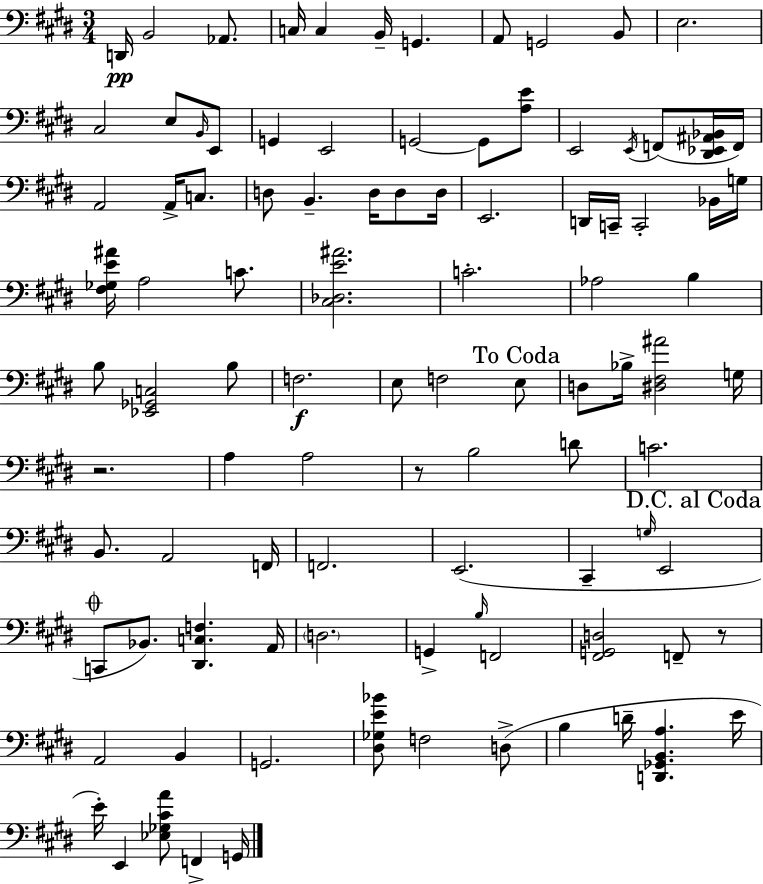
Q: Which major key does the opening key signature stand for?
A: E major